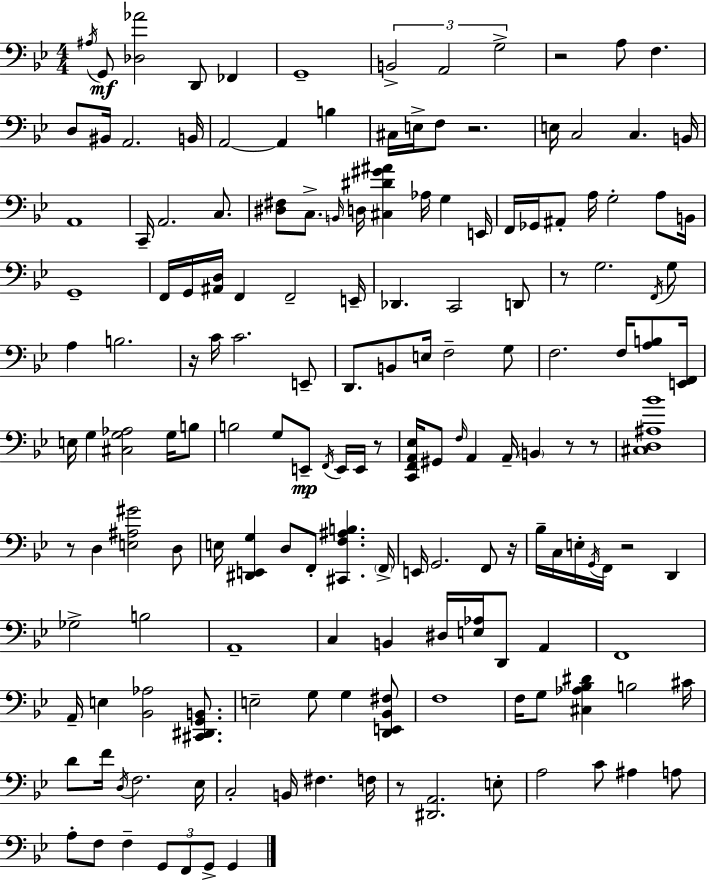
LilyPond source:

{
  \clef bass
  \numericTimeSignature
  \time 4/4
  \key g \minor
  \acciaccatura { ais16 }\mf g,8 <des aes'>2 d,8 fes,4 | g,1-- | \tuplet 3/2 { b,2-> a,2 g2-> } | r2 a8 f4. | \break d8 bis,16 a,2. b,16 | a,2~ a,4 b4 | cis16 e16-> f8 r2. | e16 c2 c4. b,16 | \break a,1 | c,16-- a,2. c8. | <dis fis>8 c8.-> \grace { b,16 } d16 <cis dis' gis' ais'>4 aes16 g4 e,16 | f,16 ges,16 ais,8-. a16 g2-. a8 b,16 | \break g,1-- | f,16 g,16 <ais, d>16 f,4 f,2-- e,16-- | des,4. c,2 d,8 | r8 g2. \acciaccatura { f,16 } g8 | \break a4 b2. | r16 c'16 c'2. e,8-- | d,8. b,8 e16 f2-- g8 | f2. f16 <a b>8 <e, f,>16 | \break e16 g4 <cis g aes>2 g16 b8 | b2 g8 e,8--\mp \acciaccatura { f,16 } e,16 e,16 r8 | <c, f, a, ees>16 gis,8 \grace { f16 } a,4 a,16-- \parenthesize b,4 r8 r8 | <cis d ais bes'>1 | \break r8 d4 <e ais gis'>2 d8 | e16 <dis, e, g>4 d8 f,8-. <cis, f ais b>4. \parenthesize f,16-> | e,16 g,2. f,8 r16 | bes16-- c16 e16-. \acciaccatura { g,16 } f,16 r2 d,4 | \break ges2-> b2 | a,1-- | c4 b,4 dis16 <e aes>16 d,8 a,4 | f,1 | \break a,16-- e4 <bes, aes>2 <cis, dis, g, b,>8. | e2-- g8 g4 <d, e, bes, fis>8 | f1 | f16 g8 <cis aes bes dis'>4 b2 cis'16 | \break d'8 f'16 \acciaccatura { d16 } f2. ees16 | c2-. b,16 fis4. f16 | r8 <dis, a,>2. e8-. | a2 c'8 ais4 a8 | \break a8-. f8 f4-- \tuplet 3/2 { g,8 f,8 g,8-> } g,4 | \bar "|."
}